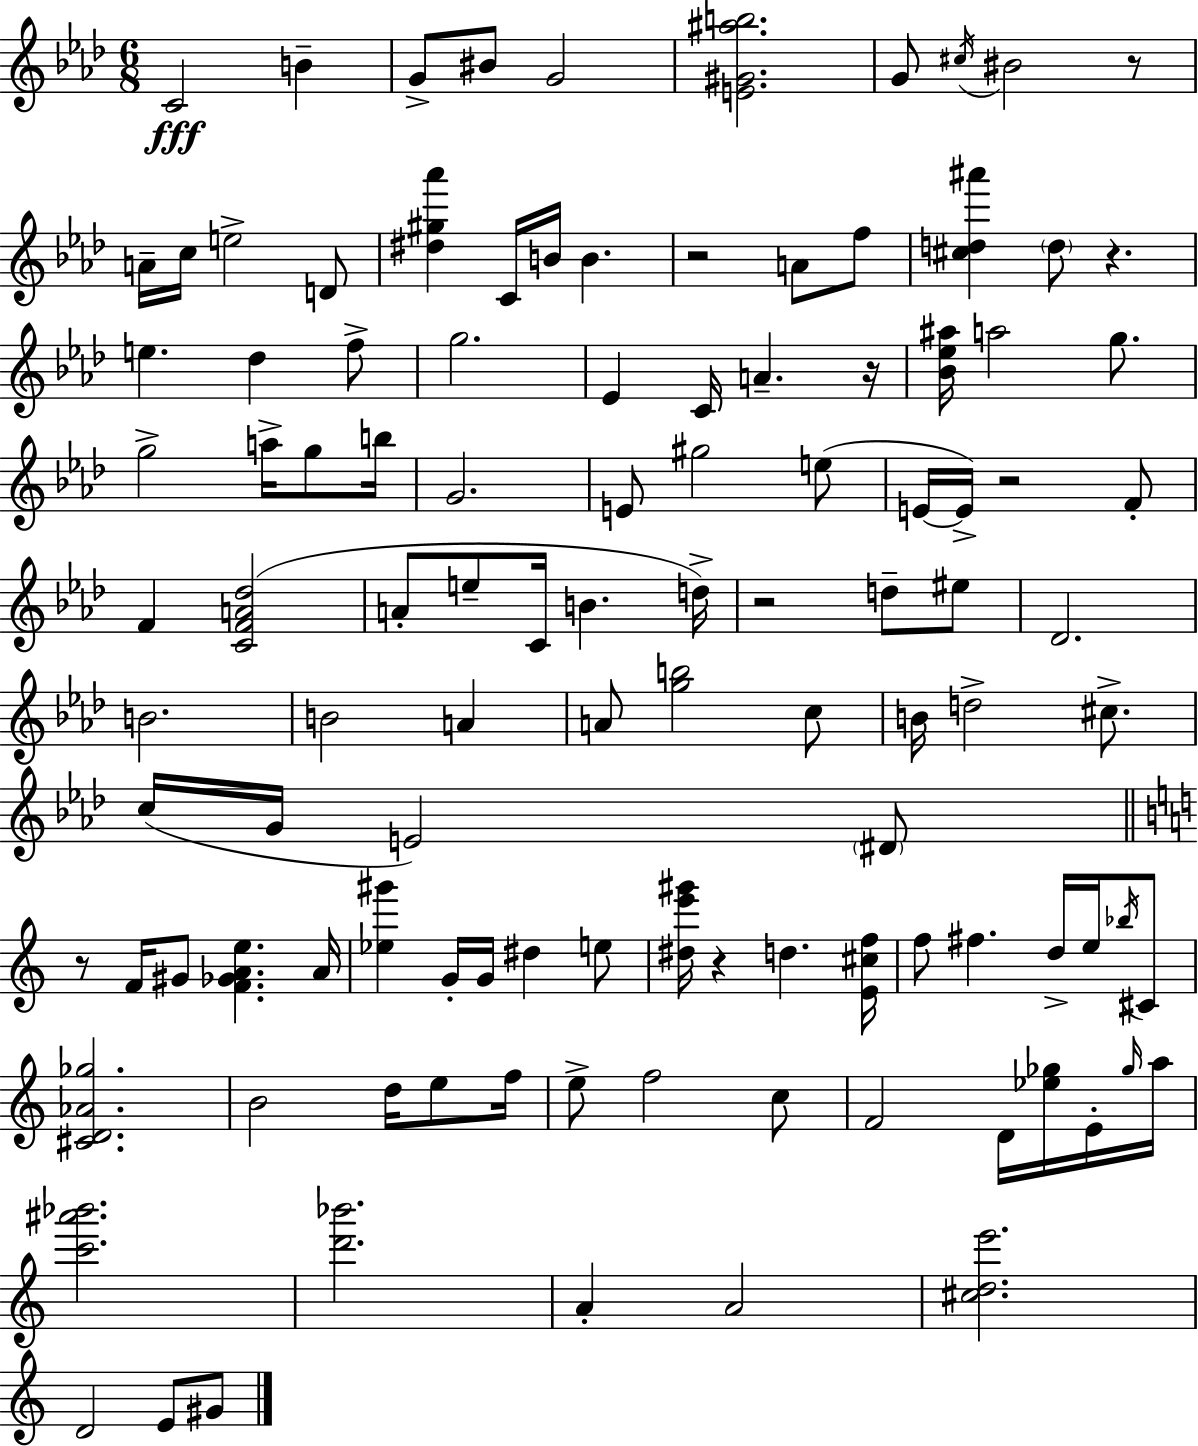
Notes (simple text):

C4/h B4/q G4/e B#4/e G4/h [E4,G#4,A#5,B5]/h. G4/e {C#5/s} B#4/h R/e A4/s C5/s E5/h D4/e [D#5,G#5,Ab6]/q C4/s B4/s B4/q. R/h A4/e F5/e [C#5,D5,A#6]/q D5/e R/q. E5/q. Db5/q F5/e G5/h. Eb4/q C4/s A4/q. R/s [Bb4,Eb5,A#5]/s A5/h G5/e. G5/h A5/s G5/e B5/s G4/h. E4/e G#5/h E5/e E4/s E4/s R/h F4/e F4/q [C4,F4,A4,Db5]/h A4/e E5/e C4/s B4/q. D5/s R/h D5/e E#5/e Db4/h. B4/h. B4/h A4/q A4/e [G5,B5]/h C5/e B4/s D5/h C#5/e. C5/s G4/s E4/h D#4/e R/e F4/s G#4/e [F4,Gb4,A4,E5]/q. A4/s [Eb5,G#6]/q G4/s G4/s D#5/q E5/e [D#5,E6,G#6]/s R/q D5/q. [E4,C#5,F5]/s F5/e F#5/q. D5/s E5/s {Bb5/s} C#4/e [C#4,D4,Ab4,Gb5]/h. B4/h D5/s E5/e F5/s E5/e F5/h C5/e F4/h D4/s [Eb5,Gb5]/s E4/s {Gb5/s} A5/s [C6,A#6,Bb6]/h. [D6,Bb6]/h. A4/q A4/h [C#5,D5,E6]/h. D4/h E4/e G#4/e